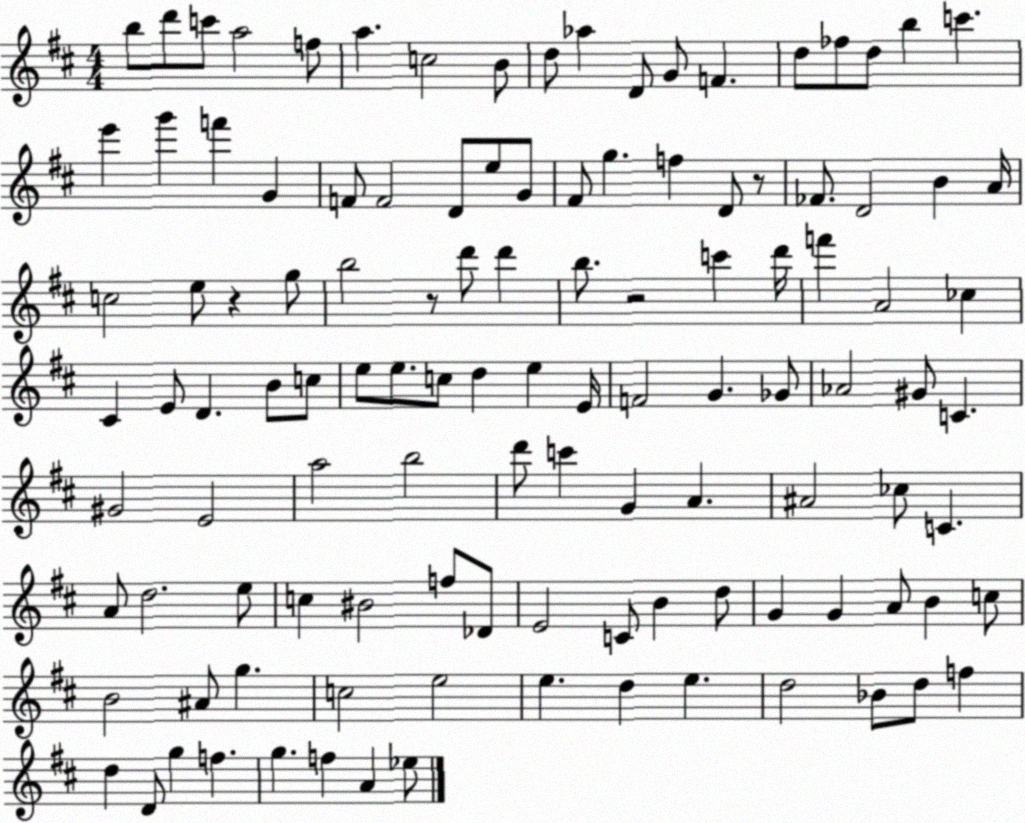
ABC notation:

X:1
T:
M:4/4
L:1/8
K:D
b d' =c' a4 =f | a3 =c4 B | d _a2 D G =F3 | d _f d b2 =c'3 |
e'2 g'2 =f'2 G2 | =F =F4 D e G | F g3 =f2 D z | _F3/2 D4 B2 A/2 |
=c4 e z2 g | b4 z d' d'2 | b3/2 z4 =c'2 d'/2 | =f'2 A4 _c2 |
C2 E D3 B =c | e e3/2 =c d2 e2 E/2 | =F4 G3 _G | _A4 ^G =C3 |
^G4 E4 | a4 b4 | d' =c'2 G2 A3 | ^A4 _c =C3 |
A d6 e | =c2 ^B4 =f _D | E4 =C B2 d | G2 G2 A B2 =c |
B4 ^A g3 | =c4 e4 | e3 d2 e3 | d4 _B d =f2 |
d2 D g2 =f3 | g3 =f2 A2 _e |]